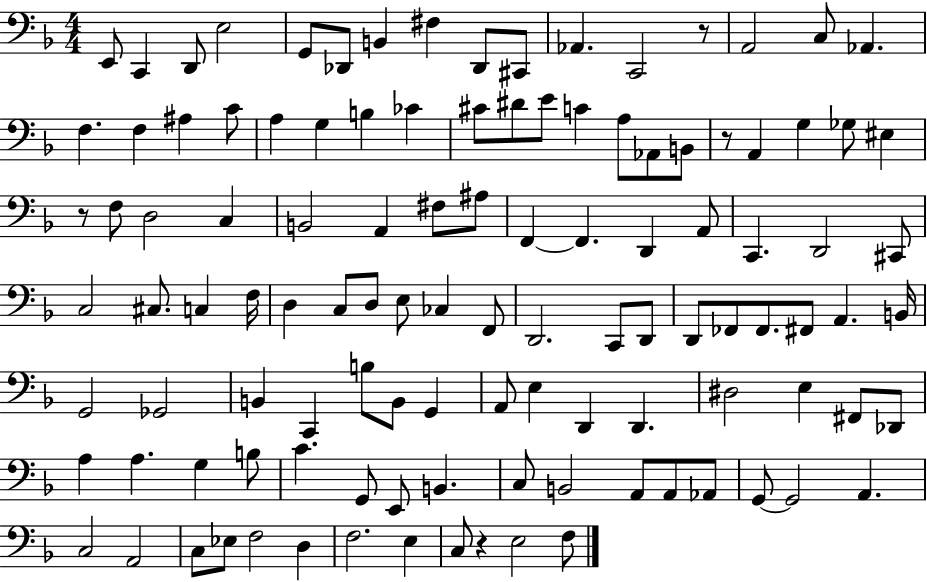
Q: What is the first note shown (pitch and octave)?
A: E2